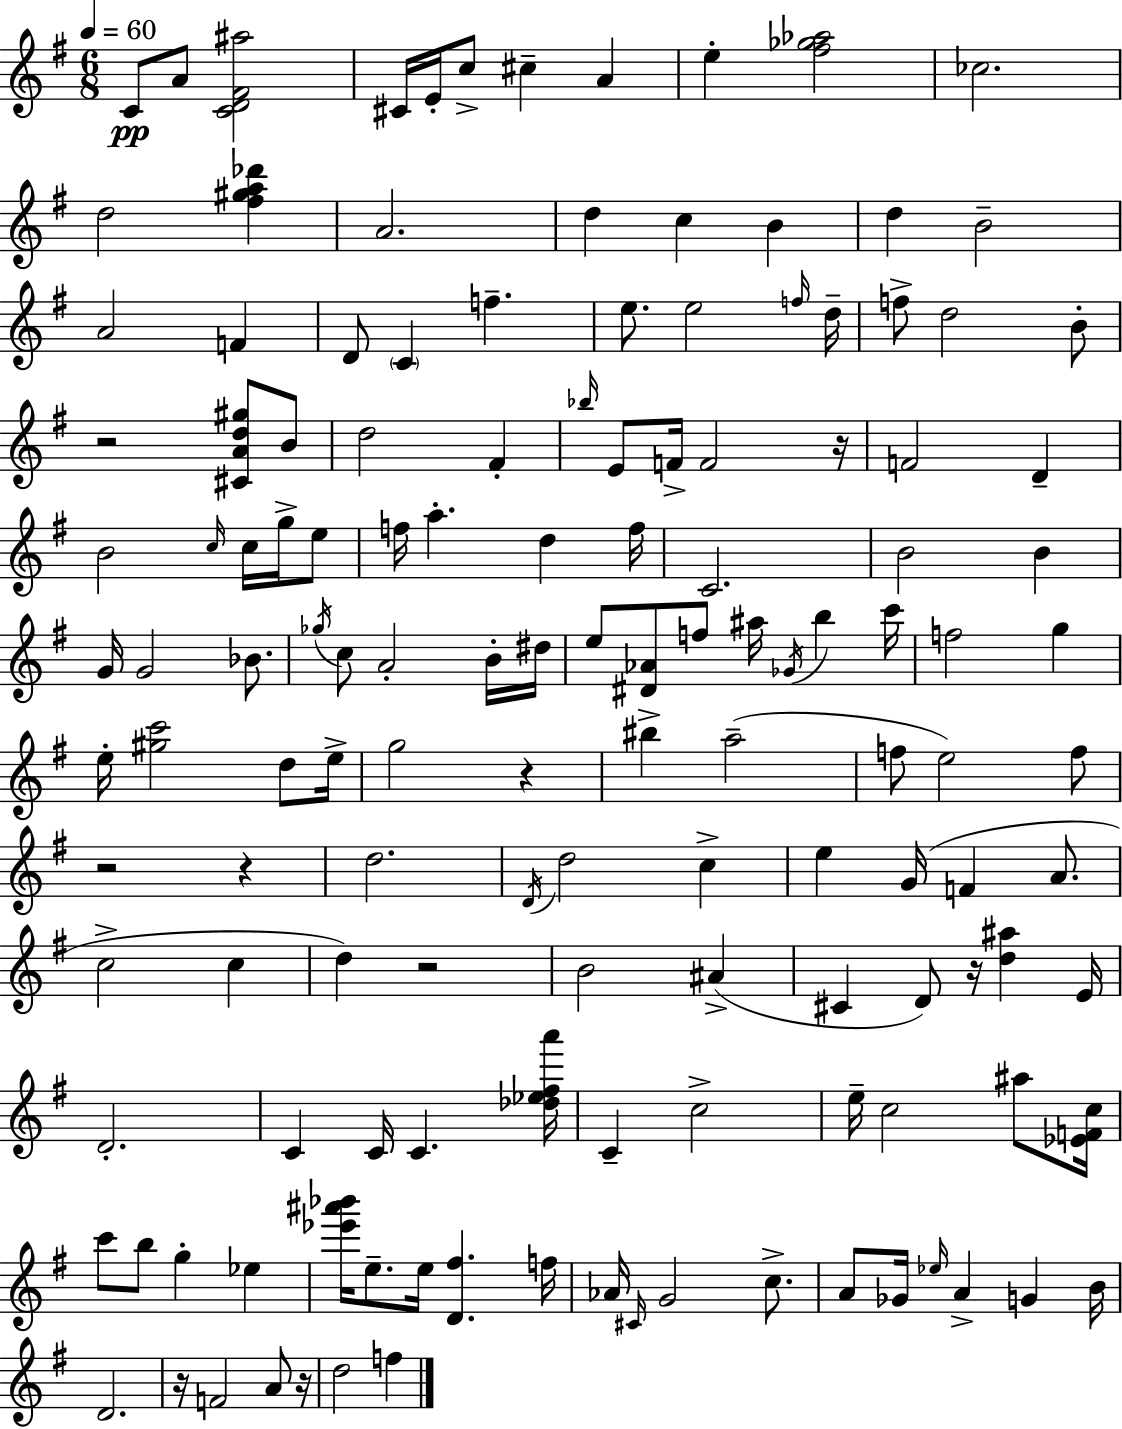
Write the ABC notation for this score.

X:1
T:
M:6/8
L:1/8
Q:1/4=60
K:Em
!pp!C A [CDF^a]4 | ^C/2 .E/2 !accent!=c !tenuto!^c2 A2 | .e2 [f_g_a]4 | _c6 |
d4 [f^ga_d']2 | A6 | d2 c2 B2 | d2 !tenuto!B4 |
A4 =F2 | D C2 !tenuto!=f3 | e3/2 e4 {=f/2} !tenuto!d/2 | !accent!=f d4 .B |
z4 [^CAd^g] B | d4 .F2 | {_b/2} E !accent!=F/2 =F4 z/2 | =F4 !tenuto!D2 |
B4 {c/2} c/2 !accent!g/2 e | =f/2 .a3 d2 =f/2 | C6 | B4 B2 |
G/2 G4 _B3/2 | {/_g/2} c .A4 .B/2 ^d/2 | e [^D_A] =f ^a/2 {/_G/2} b2 c'/2 | =f4 g2 |
.e/2 [^gc']4 d !accent!e/2 | g4 z2 | !accent!^b2 (!tenuto!a4 | =f e4) =f |
z4 z2 | d6 | {/D/2} d4 !accent!c2 | e2 (G/2 =F2 A3/2 |
!accent!c4 c2 | d2) z4 | B4 (!accent!^A2 | ^C2 D) z/2 [d^a]2 E/2 |
.D6 | C2 C/2 C3 [_d_efa']/2 | !tenuto!C2 !accent!c4 | !tenuto!e/2 c4 ^a [_E=Fc]/2 |
c' b .g2 _e2 | [_e'^a'_b']/2 !tenuto!=e3/2 =e/2 [Df]3 =f/2 | _A/2 {^C/2} G4 !accent!=c3/2 | A _G/2 {_e/2} !accent!A2 =G2 B/2 |
D6 | z/2 =F4 A z/2 | d4 =f2 |]